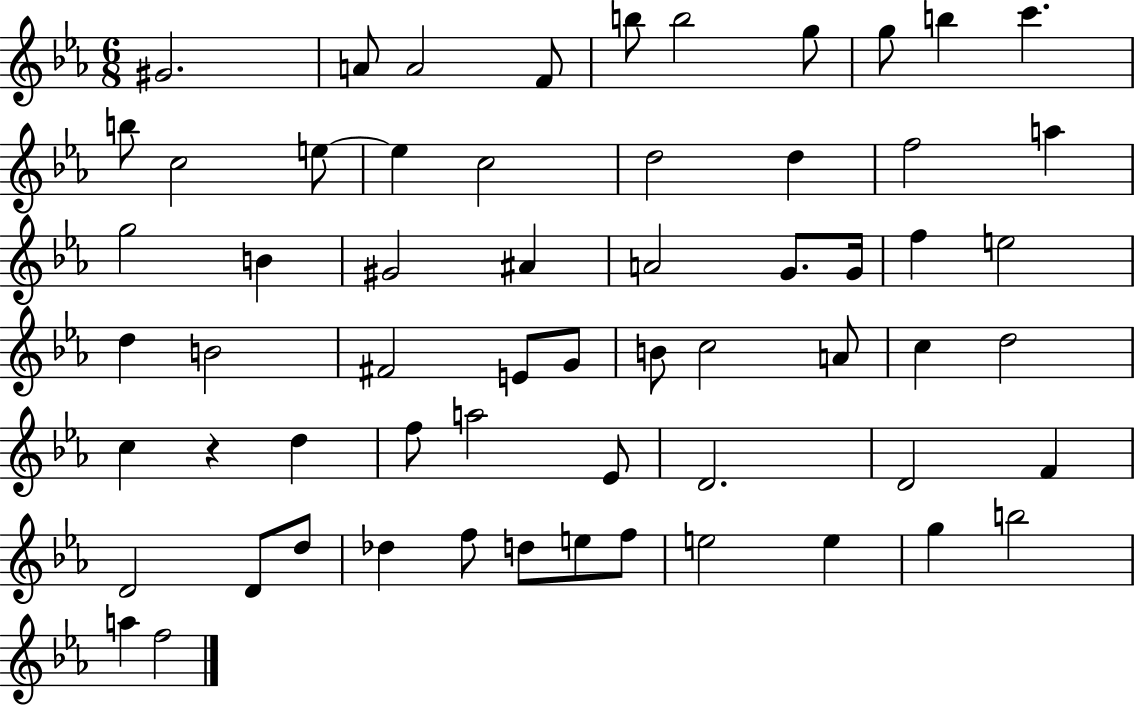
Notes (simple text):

G#4/h. A4/e A4/h F4/e B5/e B5/h G5/e G5/e B5/q C6/q. B5/e C5/h E5/e E5/q C5/h D5/h D5/q F5/h A5/q G5/h B4/q G#4/h A#4/q A4/h G4/e. G4/s F5/q E5/h D5/q B4/h F#4/h E4/e G4/e B4/e C5/h A4/e C5/q D5/h C5/q R/q D5/q F5/e A5/h Eb4/e D4/h. D4/h F4/q D4/h D4/e D5/e Db5/q F5/e D5/e E5/e F5/e E5/h E5/q G5/q B5/h A5/q F5/h